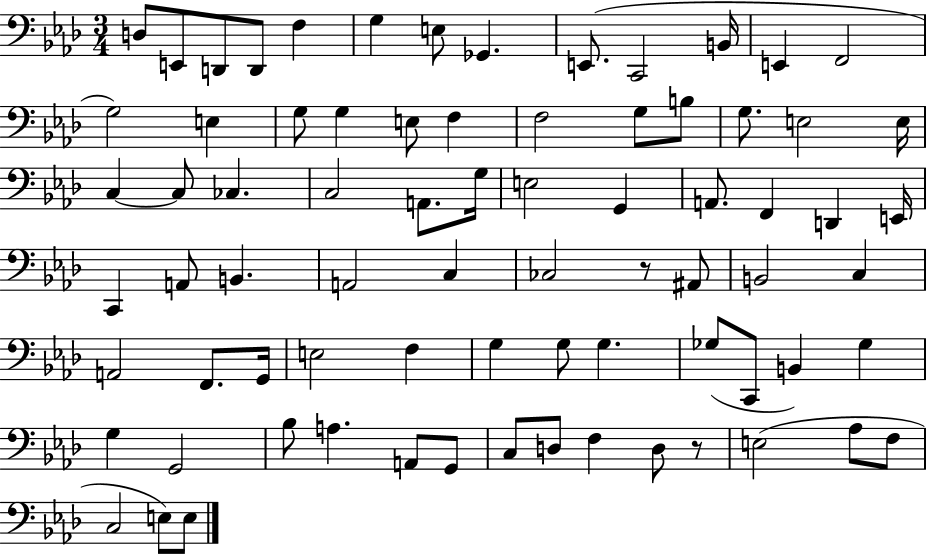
{
  \clef bass
  \numericTimeSignature
  \time 3/4
  \key aes \major
  d8 e,8 d,8 d,8 f4 | g4 e8 ges,4. | e,8.( c,2 b,16 | e,4 f,2 | \break g2) e4 | g8 g4 e8 f4 | f2 g8 b8 | g8. e2 e16 | \break c4~ c8 ces4. | c2 a,8. g16 | e2 g,4 | a,8. f,4 d,4 e,16 | \break c,4 a,8 b,4. | a,2 c4 | ces2 r8 ais,8 | b,2 c4 | \break a,2 f,8. g,16 | e2 f4 | g4 g8 g4. | ges8( c,8 b,4) ges4 | \break g4 g,2 | bes8 a4. a,8 g,8 | c8 d8 f4 d8 r8 | e2( aes8 f8 | \break c2 e8) e8 | \bar "|."
}